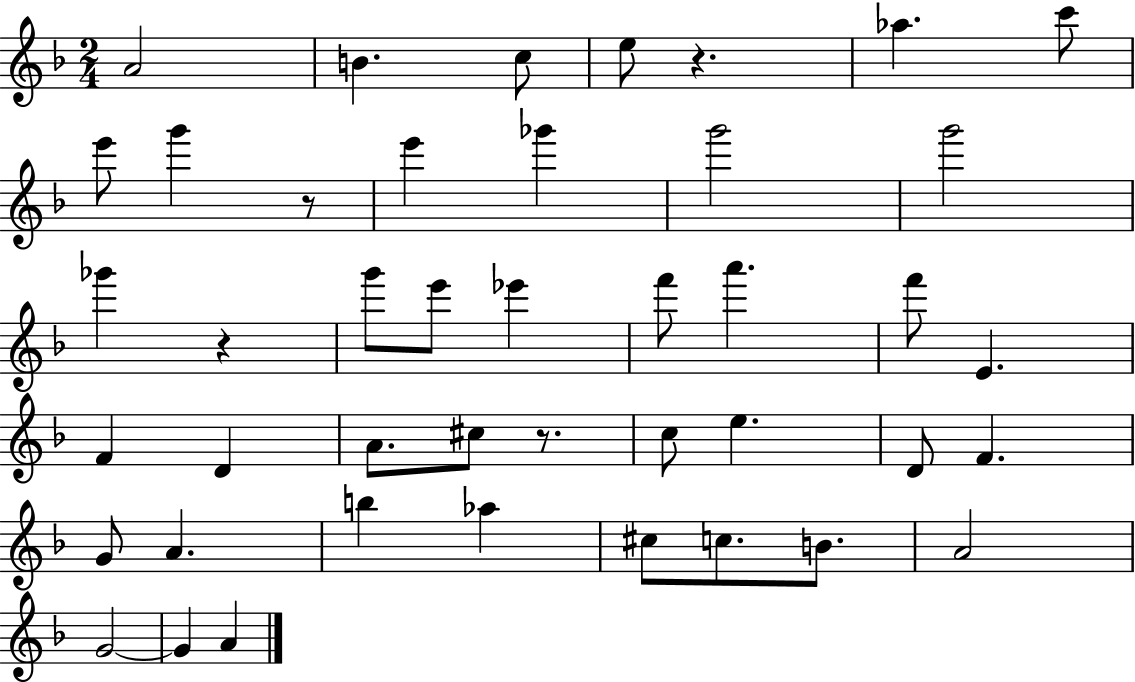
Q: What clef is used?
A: treble